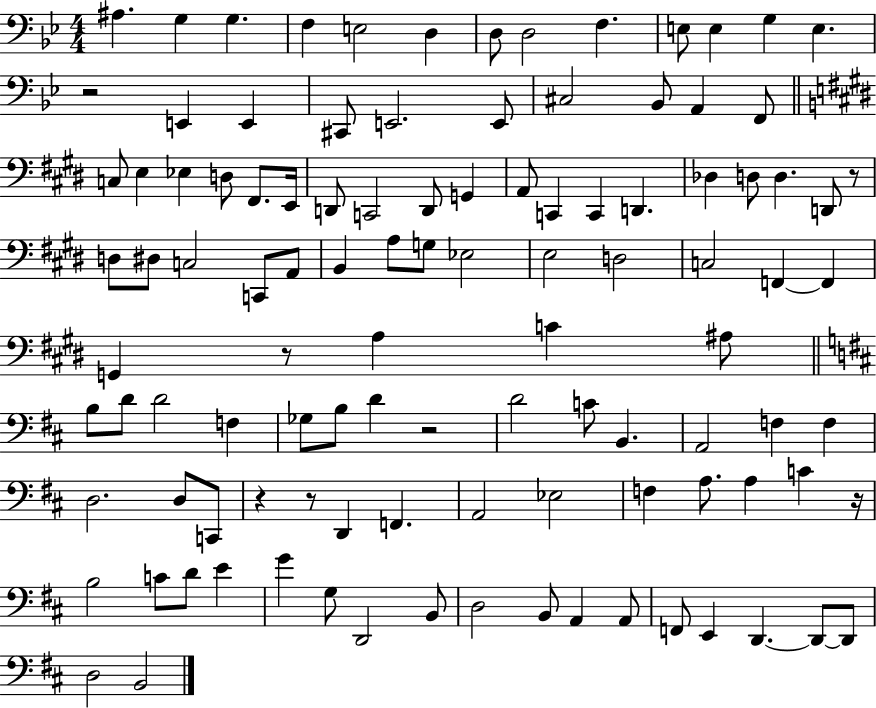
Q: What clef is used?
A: bass